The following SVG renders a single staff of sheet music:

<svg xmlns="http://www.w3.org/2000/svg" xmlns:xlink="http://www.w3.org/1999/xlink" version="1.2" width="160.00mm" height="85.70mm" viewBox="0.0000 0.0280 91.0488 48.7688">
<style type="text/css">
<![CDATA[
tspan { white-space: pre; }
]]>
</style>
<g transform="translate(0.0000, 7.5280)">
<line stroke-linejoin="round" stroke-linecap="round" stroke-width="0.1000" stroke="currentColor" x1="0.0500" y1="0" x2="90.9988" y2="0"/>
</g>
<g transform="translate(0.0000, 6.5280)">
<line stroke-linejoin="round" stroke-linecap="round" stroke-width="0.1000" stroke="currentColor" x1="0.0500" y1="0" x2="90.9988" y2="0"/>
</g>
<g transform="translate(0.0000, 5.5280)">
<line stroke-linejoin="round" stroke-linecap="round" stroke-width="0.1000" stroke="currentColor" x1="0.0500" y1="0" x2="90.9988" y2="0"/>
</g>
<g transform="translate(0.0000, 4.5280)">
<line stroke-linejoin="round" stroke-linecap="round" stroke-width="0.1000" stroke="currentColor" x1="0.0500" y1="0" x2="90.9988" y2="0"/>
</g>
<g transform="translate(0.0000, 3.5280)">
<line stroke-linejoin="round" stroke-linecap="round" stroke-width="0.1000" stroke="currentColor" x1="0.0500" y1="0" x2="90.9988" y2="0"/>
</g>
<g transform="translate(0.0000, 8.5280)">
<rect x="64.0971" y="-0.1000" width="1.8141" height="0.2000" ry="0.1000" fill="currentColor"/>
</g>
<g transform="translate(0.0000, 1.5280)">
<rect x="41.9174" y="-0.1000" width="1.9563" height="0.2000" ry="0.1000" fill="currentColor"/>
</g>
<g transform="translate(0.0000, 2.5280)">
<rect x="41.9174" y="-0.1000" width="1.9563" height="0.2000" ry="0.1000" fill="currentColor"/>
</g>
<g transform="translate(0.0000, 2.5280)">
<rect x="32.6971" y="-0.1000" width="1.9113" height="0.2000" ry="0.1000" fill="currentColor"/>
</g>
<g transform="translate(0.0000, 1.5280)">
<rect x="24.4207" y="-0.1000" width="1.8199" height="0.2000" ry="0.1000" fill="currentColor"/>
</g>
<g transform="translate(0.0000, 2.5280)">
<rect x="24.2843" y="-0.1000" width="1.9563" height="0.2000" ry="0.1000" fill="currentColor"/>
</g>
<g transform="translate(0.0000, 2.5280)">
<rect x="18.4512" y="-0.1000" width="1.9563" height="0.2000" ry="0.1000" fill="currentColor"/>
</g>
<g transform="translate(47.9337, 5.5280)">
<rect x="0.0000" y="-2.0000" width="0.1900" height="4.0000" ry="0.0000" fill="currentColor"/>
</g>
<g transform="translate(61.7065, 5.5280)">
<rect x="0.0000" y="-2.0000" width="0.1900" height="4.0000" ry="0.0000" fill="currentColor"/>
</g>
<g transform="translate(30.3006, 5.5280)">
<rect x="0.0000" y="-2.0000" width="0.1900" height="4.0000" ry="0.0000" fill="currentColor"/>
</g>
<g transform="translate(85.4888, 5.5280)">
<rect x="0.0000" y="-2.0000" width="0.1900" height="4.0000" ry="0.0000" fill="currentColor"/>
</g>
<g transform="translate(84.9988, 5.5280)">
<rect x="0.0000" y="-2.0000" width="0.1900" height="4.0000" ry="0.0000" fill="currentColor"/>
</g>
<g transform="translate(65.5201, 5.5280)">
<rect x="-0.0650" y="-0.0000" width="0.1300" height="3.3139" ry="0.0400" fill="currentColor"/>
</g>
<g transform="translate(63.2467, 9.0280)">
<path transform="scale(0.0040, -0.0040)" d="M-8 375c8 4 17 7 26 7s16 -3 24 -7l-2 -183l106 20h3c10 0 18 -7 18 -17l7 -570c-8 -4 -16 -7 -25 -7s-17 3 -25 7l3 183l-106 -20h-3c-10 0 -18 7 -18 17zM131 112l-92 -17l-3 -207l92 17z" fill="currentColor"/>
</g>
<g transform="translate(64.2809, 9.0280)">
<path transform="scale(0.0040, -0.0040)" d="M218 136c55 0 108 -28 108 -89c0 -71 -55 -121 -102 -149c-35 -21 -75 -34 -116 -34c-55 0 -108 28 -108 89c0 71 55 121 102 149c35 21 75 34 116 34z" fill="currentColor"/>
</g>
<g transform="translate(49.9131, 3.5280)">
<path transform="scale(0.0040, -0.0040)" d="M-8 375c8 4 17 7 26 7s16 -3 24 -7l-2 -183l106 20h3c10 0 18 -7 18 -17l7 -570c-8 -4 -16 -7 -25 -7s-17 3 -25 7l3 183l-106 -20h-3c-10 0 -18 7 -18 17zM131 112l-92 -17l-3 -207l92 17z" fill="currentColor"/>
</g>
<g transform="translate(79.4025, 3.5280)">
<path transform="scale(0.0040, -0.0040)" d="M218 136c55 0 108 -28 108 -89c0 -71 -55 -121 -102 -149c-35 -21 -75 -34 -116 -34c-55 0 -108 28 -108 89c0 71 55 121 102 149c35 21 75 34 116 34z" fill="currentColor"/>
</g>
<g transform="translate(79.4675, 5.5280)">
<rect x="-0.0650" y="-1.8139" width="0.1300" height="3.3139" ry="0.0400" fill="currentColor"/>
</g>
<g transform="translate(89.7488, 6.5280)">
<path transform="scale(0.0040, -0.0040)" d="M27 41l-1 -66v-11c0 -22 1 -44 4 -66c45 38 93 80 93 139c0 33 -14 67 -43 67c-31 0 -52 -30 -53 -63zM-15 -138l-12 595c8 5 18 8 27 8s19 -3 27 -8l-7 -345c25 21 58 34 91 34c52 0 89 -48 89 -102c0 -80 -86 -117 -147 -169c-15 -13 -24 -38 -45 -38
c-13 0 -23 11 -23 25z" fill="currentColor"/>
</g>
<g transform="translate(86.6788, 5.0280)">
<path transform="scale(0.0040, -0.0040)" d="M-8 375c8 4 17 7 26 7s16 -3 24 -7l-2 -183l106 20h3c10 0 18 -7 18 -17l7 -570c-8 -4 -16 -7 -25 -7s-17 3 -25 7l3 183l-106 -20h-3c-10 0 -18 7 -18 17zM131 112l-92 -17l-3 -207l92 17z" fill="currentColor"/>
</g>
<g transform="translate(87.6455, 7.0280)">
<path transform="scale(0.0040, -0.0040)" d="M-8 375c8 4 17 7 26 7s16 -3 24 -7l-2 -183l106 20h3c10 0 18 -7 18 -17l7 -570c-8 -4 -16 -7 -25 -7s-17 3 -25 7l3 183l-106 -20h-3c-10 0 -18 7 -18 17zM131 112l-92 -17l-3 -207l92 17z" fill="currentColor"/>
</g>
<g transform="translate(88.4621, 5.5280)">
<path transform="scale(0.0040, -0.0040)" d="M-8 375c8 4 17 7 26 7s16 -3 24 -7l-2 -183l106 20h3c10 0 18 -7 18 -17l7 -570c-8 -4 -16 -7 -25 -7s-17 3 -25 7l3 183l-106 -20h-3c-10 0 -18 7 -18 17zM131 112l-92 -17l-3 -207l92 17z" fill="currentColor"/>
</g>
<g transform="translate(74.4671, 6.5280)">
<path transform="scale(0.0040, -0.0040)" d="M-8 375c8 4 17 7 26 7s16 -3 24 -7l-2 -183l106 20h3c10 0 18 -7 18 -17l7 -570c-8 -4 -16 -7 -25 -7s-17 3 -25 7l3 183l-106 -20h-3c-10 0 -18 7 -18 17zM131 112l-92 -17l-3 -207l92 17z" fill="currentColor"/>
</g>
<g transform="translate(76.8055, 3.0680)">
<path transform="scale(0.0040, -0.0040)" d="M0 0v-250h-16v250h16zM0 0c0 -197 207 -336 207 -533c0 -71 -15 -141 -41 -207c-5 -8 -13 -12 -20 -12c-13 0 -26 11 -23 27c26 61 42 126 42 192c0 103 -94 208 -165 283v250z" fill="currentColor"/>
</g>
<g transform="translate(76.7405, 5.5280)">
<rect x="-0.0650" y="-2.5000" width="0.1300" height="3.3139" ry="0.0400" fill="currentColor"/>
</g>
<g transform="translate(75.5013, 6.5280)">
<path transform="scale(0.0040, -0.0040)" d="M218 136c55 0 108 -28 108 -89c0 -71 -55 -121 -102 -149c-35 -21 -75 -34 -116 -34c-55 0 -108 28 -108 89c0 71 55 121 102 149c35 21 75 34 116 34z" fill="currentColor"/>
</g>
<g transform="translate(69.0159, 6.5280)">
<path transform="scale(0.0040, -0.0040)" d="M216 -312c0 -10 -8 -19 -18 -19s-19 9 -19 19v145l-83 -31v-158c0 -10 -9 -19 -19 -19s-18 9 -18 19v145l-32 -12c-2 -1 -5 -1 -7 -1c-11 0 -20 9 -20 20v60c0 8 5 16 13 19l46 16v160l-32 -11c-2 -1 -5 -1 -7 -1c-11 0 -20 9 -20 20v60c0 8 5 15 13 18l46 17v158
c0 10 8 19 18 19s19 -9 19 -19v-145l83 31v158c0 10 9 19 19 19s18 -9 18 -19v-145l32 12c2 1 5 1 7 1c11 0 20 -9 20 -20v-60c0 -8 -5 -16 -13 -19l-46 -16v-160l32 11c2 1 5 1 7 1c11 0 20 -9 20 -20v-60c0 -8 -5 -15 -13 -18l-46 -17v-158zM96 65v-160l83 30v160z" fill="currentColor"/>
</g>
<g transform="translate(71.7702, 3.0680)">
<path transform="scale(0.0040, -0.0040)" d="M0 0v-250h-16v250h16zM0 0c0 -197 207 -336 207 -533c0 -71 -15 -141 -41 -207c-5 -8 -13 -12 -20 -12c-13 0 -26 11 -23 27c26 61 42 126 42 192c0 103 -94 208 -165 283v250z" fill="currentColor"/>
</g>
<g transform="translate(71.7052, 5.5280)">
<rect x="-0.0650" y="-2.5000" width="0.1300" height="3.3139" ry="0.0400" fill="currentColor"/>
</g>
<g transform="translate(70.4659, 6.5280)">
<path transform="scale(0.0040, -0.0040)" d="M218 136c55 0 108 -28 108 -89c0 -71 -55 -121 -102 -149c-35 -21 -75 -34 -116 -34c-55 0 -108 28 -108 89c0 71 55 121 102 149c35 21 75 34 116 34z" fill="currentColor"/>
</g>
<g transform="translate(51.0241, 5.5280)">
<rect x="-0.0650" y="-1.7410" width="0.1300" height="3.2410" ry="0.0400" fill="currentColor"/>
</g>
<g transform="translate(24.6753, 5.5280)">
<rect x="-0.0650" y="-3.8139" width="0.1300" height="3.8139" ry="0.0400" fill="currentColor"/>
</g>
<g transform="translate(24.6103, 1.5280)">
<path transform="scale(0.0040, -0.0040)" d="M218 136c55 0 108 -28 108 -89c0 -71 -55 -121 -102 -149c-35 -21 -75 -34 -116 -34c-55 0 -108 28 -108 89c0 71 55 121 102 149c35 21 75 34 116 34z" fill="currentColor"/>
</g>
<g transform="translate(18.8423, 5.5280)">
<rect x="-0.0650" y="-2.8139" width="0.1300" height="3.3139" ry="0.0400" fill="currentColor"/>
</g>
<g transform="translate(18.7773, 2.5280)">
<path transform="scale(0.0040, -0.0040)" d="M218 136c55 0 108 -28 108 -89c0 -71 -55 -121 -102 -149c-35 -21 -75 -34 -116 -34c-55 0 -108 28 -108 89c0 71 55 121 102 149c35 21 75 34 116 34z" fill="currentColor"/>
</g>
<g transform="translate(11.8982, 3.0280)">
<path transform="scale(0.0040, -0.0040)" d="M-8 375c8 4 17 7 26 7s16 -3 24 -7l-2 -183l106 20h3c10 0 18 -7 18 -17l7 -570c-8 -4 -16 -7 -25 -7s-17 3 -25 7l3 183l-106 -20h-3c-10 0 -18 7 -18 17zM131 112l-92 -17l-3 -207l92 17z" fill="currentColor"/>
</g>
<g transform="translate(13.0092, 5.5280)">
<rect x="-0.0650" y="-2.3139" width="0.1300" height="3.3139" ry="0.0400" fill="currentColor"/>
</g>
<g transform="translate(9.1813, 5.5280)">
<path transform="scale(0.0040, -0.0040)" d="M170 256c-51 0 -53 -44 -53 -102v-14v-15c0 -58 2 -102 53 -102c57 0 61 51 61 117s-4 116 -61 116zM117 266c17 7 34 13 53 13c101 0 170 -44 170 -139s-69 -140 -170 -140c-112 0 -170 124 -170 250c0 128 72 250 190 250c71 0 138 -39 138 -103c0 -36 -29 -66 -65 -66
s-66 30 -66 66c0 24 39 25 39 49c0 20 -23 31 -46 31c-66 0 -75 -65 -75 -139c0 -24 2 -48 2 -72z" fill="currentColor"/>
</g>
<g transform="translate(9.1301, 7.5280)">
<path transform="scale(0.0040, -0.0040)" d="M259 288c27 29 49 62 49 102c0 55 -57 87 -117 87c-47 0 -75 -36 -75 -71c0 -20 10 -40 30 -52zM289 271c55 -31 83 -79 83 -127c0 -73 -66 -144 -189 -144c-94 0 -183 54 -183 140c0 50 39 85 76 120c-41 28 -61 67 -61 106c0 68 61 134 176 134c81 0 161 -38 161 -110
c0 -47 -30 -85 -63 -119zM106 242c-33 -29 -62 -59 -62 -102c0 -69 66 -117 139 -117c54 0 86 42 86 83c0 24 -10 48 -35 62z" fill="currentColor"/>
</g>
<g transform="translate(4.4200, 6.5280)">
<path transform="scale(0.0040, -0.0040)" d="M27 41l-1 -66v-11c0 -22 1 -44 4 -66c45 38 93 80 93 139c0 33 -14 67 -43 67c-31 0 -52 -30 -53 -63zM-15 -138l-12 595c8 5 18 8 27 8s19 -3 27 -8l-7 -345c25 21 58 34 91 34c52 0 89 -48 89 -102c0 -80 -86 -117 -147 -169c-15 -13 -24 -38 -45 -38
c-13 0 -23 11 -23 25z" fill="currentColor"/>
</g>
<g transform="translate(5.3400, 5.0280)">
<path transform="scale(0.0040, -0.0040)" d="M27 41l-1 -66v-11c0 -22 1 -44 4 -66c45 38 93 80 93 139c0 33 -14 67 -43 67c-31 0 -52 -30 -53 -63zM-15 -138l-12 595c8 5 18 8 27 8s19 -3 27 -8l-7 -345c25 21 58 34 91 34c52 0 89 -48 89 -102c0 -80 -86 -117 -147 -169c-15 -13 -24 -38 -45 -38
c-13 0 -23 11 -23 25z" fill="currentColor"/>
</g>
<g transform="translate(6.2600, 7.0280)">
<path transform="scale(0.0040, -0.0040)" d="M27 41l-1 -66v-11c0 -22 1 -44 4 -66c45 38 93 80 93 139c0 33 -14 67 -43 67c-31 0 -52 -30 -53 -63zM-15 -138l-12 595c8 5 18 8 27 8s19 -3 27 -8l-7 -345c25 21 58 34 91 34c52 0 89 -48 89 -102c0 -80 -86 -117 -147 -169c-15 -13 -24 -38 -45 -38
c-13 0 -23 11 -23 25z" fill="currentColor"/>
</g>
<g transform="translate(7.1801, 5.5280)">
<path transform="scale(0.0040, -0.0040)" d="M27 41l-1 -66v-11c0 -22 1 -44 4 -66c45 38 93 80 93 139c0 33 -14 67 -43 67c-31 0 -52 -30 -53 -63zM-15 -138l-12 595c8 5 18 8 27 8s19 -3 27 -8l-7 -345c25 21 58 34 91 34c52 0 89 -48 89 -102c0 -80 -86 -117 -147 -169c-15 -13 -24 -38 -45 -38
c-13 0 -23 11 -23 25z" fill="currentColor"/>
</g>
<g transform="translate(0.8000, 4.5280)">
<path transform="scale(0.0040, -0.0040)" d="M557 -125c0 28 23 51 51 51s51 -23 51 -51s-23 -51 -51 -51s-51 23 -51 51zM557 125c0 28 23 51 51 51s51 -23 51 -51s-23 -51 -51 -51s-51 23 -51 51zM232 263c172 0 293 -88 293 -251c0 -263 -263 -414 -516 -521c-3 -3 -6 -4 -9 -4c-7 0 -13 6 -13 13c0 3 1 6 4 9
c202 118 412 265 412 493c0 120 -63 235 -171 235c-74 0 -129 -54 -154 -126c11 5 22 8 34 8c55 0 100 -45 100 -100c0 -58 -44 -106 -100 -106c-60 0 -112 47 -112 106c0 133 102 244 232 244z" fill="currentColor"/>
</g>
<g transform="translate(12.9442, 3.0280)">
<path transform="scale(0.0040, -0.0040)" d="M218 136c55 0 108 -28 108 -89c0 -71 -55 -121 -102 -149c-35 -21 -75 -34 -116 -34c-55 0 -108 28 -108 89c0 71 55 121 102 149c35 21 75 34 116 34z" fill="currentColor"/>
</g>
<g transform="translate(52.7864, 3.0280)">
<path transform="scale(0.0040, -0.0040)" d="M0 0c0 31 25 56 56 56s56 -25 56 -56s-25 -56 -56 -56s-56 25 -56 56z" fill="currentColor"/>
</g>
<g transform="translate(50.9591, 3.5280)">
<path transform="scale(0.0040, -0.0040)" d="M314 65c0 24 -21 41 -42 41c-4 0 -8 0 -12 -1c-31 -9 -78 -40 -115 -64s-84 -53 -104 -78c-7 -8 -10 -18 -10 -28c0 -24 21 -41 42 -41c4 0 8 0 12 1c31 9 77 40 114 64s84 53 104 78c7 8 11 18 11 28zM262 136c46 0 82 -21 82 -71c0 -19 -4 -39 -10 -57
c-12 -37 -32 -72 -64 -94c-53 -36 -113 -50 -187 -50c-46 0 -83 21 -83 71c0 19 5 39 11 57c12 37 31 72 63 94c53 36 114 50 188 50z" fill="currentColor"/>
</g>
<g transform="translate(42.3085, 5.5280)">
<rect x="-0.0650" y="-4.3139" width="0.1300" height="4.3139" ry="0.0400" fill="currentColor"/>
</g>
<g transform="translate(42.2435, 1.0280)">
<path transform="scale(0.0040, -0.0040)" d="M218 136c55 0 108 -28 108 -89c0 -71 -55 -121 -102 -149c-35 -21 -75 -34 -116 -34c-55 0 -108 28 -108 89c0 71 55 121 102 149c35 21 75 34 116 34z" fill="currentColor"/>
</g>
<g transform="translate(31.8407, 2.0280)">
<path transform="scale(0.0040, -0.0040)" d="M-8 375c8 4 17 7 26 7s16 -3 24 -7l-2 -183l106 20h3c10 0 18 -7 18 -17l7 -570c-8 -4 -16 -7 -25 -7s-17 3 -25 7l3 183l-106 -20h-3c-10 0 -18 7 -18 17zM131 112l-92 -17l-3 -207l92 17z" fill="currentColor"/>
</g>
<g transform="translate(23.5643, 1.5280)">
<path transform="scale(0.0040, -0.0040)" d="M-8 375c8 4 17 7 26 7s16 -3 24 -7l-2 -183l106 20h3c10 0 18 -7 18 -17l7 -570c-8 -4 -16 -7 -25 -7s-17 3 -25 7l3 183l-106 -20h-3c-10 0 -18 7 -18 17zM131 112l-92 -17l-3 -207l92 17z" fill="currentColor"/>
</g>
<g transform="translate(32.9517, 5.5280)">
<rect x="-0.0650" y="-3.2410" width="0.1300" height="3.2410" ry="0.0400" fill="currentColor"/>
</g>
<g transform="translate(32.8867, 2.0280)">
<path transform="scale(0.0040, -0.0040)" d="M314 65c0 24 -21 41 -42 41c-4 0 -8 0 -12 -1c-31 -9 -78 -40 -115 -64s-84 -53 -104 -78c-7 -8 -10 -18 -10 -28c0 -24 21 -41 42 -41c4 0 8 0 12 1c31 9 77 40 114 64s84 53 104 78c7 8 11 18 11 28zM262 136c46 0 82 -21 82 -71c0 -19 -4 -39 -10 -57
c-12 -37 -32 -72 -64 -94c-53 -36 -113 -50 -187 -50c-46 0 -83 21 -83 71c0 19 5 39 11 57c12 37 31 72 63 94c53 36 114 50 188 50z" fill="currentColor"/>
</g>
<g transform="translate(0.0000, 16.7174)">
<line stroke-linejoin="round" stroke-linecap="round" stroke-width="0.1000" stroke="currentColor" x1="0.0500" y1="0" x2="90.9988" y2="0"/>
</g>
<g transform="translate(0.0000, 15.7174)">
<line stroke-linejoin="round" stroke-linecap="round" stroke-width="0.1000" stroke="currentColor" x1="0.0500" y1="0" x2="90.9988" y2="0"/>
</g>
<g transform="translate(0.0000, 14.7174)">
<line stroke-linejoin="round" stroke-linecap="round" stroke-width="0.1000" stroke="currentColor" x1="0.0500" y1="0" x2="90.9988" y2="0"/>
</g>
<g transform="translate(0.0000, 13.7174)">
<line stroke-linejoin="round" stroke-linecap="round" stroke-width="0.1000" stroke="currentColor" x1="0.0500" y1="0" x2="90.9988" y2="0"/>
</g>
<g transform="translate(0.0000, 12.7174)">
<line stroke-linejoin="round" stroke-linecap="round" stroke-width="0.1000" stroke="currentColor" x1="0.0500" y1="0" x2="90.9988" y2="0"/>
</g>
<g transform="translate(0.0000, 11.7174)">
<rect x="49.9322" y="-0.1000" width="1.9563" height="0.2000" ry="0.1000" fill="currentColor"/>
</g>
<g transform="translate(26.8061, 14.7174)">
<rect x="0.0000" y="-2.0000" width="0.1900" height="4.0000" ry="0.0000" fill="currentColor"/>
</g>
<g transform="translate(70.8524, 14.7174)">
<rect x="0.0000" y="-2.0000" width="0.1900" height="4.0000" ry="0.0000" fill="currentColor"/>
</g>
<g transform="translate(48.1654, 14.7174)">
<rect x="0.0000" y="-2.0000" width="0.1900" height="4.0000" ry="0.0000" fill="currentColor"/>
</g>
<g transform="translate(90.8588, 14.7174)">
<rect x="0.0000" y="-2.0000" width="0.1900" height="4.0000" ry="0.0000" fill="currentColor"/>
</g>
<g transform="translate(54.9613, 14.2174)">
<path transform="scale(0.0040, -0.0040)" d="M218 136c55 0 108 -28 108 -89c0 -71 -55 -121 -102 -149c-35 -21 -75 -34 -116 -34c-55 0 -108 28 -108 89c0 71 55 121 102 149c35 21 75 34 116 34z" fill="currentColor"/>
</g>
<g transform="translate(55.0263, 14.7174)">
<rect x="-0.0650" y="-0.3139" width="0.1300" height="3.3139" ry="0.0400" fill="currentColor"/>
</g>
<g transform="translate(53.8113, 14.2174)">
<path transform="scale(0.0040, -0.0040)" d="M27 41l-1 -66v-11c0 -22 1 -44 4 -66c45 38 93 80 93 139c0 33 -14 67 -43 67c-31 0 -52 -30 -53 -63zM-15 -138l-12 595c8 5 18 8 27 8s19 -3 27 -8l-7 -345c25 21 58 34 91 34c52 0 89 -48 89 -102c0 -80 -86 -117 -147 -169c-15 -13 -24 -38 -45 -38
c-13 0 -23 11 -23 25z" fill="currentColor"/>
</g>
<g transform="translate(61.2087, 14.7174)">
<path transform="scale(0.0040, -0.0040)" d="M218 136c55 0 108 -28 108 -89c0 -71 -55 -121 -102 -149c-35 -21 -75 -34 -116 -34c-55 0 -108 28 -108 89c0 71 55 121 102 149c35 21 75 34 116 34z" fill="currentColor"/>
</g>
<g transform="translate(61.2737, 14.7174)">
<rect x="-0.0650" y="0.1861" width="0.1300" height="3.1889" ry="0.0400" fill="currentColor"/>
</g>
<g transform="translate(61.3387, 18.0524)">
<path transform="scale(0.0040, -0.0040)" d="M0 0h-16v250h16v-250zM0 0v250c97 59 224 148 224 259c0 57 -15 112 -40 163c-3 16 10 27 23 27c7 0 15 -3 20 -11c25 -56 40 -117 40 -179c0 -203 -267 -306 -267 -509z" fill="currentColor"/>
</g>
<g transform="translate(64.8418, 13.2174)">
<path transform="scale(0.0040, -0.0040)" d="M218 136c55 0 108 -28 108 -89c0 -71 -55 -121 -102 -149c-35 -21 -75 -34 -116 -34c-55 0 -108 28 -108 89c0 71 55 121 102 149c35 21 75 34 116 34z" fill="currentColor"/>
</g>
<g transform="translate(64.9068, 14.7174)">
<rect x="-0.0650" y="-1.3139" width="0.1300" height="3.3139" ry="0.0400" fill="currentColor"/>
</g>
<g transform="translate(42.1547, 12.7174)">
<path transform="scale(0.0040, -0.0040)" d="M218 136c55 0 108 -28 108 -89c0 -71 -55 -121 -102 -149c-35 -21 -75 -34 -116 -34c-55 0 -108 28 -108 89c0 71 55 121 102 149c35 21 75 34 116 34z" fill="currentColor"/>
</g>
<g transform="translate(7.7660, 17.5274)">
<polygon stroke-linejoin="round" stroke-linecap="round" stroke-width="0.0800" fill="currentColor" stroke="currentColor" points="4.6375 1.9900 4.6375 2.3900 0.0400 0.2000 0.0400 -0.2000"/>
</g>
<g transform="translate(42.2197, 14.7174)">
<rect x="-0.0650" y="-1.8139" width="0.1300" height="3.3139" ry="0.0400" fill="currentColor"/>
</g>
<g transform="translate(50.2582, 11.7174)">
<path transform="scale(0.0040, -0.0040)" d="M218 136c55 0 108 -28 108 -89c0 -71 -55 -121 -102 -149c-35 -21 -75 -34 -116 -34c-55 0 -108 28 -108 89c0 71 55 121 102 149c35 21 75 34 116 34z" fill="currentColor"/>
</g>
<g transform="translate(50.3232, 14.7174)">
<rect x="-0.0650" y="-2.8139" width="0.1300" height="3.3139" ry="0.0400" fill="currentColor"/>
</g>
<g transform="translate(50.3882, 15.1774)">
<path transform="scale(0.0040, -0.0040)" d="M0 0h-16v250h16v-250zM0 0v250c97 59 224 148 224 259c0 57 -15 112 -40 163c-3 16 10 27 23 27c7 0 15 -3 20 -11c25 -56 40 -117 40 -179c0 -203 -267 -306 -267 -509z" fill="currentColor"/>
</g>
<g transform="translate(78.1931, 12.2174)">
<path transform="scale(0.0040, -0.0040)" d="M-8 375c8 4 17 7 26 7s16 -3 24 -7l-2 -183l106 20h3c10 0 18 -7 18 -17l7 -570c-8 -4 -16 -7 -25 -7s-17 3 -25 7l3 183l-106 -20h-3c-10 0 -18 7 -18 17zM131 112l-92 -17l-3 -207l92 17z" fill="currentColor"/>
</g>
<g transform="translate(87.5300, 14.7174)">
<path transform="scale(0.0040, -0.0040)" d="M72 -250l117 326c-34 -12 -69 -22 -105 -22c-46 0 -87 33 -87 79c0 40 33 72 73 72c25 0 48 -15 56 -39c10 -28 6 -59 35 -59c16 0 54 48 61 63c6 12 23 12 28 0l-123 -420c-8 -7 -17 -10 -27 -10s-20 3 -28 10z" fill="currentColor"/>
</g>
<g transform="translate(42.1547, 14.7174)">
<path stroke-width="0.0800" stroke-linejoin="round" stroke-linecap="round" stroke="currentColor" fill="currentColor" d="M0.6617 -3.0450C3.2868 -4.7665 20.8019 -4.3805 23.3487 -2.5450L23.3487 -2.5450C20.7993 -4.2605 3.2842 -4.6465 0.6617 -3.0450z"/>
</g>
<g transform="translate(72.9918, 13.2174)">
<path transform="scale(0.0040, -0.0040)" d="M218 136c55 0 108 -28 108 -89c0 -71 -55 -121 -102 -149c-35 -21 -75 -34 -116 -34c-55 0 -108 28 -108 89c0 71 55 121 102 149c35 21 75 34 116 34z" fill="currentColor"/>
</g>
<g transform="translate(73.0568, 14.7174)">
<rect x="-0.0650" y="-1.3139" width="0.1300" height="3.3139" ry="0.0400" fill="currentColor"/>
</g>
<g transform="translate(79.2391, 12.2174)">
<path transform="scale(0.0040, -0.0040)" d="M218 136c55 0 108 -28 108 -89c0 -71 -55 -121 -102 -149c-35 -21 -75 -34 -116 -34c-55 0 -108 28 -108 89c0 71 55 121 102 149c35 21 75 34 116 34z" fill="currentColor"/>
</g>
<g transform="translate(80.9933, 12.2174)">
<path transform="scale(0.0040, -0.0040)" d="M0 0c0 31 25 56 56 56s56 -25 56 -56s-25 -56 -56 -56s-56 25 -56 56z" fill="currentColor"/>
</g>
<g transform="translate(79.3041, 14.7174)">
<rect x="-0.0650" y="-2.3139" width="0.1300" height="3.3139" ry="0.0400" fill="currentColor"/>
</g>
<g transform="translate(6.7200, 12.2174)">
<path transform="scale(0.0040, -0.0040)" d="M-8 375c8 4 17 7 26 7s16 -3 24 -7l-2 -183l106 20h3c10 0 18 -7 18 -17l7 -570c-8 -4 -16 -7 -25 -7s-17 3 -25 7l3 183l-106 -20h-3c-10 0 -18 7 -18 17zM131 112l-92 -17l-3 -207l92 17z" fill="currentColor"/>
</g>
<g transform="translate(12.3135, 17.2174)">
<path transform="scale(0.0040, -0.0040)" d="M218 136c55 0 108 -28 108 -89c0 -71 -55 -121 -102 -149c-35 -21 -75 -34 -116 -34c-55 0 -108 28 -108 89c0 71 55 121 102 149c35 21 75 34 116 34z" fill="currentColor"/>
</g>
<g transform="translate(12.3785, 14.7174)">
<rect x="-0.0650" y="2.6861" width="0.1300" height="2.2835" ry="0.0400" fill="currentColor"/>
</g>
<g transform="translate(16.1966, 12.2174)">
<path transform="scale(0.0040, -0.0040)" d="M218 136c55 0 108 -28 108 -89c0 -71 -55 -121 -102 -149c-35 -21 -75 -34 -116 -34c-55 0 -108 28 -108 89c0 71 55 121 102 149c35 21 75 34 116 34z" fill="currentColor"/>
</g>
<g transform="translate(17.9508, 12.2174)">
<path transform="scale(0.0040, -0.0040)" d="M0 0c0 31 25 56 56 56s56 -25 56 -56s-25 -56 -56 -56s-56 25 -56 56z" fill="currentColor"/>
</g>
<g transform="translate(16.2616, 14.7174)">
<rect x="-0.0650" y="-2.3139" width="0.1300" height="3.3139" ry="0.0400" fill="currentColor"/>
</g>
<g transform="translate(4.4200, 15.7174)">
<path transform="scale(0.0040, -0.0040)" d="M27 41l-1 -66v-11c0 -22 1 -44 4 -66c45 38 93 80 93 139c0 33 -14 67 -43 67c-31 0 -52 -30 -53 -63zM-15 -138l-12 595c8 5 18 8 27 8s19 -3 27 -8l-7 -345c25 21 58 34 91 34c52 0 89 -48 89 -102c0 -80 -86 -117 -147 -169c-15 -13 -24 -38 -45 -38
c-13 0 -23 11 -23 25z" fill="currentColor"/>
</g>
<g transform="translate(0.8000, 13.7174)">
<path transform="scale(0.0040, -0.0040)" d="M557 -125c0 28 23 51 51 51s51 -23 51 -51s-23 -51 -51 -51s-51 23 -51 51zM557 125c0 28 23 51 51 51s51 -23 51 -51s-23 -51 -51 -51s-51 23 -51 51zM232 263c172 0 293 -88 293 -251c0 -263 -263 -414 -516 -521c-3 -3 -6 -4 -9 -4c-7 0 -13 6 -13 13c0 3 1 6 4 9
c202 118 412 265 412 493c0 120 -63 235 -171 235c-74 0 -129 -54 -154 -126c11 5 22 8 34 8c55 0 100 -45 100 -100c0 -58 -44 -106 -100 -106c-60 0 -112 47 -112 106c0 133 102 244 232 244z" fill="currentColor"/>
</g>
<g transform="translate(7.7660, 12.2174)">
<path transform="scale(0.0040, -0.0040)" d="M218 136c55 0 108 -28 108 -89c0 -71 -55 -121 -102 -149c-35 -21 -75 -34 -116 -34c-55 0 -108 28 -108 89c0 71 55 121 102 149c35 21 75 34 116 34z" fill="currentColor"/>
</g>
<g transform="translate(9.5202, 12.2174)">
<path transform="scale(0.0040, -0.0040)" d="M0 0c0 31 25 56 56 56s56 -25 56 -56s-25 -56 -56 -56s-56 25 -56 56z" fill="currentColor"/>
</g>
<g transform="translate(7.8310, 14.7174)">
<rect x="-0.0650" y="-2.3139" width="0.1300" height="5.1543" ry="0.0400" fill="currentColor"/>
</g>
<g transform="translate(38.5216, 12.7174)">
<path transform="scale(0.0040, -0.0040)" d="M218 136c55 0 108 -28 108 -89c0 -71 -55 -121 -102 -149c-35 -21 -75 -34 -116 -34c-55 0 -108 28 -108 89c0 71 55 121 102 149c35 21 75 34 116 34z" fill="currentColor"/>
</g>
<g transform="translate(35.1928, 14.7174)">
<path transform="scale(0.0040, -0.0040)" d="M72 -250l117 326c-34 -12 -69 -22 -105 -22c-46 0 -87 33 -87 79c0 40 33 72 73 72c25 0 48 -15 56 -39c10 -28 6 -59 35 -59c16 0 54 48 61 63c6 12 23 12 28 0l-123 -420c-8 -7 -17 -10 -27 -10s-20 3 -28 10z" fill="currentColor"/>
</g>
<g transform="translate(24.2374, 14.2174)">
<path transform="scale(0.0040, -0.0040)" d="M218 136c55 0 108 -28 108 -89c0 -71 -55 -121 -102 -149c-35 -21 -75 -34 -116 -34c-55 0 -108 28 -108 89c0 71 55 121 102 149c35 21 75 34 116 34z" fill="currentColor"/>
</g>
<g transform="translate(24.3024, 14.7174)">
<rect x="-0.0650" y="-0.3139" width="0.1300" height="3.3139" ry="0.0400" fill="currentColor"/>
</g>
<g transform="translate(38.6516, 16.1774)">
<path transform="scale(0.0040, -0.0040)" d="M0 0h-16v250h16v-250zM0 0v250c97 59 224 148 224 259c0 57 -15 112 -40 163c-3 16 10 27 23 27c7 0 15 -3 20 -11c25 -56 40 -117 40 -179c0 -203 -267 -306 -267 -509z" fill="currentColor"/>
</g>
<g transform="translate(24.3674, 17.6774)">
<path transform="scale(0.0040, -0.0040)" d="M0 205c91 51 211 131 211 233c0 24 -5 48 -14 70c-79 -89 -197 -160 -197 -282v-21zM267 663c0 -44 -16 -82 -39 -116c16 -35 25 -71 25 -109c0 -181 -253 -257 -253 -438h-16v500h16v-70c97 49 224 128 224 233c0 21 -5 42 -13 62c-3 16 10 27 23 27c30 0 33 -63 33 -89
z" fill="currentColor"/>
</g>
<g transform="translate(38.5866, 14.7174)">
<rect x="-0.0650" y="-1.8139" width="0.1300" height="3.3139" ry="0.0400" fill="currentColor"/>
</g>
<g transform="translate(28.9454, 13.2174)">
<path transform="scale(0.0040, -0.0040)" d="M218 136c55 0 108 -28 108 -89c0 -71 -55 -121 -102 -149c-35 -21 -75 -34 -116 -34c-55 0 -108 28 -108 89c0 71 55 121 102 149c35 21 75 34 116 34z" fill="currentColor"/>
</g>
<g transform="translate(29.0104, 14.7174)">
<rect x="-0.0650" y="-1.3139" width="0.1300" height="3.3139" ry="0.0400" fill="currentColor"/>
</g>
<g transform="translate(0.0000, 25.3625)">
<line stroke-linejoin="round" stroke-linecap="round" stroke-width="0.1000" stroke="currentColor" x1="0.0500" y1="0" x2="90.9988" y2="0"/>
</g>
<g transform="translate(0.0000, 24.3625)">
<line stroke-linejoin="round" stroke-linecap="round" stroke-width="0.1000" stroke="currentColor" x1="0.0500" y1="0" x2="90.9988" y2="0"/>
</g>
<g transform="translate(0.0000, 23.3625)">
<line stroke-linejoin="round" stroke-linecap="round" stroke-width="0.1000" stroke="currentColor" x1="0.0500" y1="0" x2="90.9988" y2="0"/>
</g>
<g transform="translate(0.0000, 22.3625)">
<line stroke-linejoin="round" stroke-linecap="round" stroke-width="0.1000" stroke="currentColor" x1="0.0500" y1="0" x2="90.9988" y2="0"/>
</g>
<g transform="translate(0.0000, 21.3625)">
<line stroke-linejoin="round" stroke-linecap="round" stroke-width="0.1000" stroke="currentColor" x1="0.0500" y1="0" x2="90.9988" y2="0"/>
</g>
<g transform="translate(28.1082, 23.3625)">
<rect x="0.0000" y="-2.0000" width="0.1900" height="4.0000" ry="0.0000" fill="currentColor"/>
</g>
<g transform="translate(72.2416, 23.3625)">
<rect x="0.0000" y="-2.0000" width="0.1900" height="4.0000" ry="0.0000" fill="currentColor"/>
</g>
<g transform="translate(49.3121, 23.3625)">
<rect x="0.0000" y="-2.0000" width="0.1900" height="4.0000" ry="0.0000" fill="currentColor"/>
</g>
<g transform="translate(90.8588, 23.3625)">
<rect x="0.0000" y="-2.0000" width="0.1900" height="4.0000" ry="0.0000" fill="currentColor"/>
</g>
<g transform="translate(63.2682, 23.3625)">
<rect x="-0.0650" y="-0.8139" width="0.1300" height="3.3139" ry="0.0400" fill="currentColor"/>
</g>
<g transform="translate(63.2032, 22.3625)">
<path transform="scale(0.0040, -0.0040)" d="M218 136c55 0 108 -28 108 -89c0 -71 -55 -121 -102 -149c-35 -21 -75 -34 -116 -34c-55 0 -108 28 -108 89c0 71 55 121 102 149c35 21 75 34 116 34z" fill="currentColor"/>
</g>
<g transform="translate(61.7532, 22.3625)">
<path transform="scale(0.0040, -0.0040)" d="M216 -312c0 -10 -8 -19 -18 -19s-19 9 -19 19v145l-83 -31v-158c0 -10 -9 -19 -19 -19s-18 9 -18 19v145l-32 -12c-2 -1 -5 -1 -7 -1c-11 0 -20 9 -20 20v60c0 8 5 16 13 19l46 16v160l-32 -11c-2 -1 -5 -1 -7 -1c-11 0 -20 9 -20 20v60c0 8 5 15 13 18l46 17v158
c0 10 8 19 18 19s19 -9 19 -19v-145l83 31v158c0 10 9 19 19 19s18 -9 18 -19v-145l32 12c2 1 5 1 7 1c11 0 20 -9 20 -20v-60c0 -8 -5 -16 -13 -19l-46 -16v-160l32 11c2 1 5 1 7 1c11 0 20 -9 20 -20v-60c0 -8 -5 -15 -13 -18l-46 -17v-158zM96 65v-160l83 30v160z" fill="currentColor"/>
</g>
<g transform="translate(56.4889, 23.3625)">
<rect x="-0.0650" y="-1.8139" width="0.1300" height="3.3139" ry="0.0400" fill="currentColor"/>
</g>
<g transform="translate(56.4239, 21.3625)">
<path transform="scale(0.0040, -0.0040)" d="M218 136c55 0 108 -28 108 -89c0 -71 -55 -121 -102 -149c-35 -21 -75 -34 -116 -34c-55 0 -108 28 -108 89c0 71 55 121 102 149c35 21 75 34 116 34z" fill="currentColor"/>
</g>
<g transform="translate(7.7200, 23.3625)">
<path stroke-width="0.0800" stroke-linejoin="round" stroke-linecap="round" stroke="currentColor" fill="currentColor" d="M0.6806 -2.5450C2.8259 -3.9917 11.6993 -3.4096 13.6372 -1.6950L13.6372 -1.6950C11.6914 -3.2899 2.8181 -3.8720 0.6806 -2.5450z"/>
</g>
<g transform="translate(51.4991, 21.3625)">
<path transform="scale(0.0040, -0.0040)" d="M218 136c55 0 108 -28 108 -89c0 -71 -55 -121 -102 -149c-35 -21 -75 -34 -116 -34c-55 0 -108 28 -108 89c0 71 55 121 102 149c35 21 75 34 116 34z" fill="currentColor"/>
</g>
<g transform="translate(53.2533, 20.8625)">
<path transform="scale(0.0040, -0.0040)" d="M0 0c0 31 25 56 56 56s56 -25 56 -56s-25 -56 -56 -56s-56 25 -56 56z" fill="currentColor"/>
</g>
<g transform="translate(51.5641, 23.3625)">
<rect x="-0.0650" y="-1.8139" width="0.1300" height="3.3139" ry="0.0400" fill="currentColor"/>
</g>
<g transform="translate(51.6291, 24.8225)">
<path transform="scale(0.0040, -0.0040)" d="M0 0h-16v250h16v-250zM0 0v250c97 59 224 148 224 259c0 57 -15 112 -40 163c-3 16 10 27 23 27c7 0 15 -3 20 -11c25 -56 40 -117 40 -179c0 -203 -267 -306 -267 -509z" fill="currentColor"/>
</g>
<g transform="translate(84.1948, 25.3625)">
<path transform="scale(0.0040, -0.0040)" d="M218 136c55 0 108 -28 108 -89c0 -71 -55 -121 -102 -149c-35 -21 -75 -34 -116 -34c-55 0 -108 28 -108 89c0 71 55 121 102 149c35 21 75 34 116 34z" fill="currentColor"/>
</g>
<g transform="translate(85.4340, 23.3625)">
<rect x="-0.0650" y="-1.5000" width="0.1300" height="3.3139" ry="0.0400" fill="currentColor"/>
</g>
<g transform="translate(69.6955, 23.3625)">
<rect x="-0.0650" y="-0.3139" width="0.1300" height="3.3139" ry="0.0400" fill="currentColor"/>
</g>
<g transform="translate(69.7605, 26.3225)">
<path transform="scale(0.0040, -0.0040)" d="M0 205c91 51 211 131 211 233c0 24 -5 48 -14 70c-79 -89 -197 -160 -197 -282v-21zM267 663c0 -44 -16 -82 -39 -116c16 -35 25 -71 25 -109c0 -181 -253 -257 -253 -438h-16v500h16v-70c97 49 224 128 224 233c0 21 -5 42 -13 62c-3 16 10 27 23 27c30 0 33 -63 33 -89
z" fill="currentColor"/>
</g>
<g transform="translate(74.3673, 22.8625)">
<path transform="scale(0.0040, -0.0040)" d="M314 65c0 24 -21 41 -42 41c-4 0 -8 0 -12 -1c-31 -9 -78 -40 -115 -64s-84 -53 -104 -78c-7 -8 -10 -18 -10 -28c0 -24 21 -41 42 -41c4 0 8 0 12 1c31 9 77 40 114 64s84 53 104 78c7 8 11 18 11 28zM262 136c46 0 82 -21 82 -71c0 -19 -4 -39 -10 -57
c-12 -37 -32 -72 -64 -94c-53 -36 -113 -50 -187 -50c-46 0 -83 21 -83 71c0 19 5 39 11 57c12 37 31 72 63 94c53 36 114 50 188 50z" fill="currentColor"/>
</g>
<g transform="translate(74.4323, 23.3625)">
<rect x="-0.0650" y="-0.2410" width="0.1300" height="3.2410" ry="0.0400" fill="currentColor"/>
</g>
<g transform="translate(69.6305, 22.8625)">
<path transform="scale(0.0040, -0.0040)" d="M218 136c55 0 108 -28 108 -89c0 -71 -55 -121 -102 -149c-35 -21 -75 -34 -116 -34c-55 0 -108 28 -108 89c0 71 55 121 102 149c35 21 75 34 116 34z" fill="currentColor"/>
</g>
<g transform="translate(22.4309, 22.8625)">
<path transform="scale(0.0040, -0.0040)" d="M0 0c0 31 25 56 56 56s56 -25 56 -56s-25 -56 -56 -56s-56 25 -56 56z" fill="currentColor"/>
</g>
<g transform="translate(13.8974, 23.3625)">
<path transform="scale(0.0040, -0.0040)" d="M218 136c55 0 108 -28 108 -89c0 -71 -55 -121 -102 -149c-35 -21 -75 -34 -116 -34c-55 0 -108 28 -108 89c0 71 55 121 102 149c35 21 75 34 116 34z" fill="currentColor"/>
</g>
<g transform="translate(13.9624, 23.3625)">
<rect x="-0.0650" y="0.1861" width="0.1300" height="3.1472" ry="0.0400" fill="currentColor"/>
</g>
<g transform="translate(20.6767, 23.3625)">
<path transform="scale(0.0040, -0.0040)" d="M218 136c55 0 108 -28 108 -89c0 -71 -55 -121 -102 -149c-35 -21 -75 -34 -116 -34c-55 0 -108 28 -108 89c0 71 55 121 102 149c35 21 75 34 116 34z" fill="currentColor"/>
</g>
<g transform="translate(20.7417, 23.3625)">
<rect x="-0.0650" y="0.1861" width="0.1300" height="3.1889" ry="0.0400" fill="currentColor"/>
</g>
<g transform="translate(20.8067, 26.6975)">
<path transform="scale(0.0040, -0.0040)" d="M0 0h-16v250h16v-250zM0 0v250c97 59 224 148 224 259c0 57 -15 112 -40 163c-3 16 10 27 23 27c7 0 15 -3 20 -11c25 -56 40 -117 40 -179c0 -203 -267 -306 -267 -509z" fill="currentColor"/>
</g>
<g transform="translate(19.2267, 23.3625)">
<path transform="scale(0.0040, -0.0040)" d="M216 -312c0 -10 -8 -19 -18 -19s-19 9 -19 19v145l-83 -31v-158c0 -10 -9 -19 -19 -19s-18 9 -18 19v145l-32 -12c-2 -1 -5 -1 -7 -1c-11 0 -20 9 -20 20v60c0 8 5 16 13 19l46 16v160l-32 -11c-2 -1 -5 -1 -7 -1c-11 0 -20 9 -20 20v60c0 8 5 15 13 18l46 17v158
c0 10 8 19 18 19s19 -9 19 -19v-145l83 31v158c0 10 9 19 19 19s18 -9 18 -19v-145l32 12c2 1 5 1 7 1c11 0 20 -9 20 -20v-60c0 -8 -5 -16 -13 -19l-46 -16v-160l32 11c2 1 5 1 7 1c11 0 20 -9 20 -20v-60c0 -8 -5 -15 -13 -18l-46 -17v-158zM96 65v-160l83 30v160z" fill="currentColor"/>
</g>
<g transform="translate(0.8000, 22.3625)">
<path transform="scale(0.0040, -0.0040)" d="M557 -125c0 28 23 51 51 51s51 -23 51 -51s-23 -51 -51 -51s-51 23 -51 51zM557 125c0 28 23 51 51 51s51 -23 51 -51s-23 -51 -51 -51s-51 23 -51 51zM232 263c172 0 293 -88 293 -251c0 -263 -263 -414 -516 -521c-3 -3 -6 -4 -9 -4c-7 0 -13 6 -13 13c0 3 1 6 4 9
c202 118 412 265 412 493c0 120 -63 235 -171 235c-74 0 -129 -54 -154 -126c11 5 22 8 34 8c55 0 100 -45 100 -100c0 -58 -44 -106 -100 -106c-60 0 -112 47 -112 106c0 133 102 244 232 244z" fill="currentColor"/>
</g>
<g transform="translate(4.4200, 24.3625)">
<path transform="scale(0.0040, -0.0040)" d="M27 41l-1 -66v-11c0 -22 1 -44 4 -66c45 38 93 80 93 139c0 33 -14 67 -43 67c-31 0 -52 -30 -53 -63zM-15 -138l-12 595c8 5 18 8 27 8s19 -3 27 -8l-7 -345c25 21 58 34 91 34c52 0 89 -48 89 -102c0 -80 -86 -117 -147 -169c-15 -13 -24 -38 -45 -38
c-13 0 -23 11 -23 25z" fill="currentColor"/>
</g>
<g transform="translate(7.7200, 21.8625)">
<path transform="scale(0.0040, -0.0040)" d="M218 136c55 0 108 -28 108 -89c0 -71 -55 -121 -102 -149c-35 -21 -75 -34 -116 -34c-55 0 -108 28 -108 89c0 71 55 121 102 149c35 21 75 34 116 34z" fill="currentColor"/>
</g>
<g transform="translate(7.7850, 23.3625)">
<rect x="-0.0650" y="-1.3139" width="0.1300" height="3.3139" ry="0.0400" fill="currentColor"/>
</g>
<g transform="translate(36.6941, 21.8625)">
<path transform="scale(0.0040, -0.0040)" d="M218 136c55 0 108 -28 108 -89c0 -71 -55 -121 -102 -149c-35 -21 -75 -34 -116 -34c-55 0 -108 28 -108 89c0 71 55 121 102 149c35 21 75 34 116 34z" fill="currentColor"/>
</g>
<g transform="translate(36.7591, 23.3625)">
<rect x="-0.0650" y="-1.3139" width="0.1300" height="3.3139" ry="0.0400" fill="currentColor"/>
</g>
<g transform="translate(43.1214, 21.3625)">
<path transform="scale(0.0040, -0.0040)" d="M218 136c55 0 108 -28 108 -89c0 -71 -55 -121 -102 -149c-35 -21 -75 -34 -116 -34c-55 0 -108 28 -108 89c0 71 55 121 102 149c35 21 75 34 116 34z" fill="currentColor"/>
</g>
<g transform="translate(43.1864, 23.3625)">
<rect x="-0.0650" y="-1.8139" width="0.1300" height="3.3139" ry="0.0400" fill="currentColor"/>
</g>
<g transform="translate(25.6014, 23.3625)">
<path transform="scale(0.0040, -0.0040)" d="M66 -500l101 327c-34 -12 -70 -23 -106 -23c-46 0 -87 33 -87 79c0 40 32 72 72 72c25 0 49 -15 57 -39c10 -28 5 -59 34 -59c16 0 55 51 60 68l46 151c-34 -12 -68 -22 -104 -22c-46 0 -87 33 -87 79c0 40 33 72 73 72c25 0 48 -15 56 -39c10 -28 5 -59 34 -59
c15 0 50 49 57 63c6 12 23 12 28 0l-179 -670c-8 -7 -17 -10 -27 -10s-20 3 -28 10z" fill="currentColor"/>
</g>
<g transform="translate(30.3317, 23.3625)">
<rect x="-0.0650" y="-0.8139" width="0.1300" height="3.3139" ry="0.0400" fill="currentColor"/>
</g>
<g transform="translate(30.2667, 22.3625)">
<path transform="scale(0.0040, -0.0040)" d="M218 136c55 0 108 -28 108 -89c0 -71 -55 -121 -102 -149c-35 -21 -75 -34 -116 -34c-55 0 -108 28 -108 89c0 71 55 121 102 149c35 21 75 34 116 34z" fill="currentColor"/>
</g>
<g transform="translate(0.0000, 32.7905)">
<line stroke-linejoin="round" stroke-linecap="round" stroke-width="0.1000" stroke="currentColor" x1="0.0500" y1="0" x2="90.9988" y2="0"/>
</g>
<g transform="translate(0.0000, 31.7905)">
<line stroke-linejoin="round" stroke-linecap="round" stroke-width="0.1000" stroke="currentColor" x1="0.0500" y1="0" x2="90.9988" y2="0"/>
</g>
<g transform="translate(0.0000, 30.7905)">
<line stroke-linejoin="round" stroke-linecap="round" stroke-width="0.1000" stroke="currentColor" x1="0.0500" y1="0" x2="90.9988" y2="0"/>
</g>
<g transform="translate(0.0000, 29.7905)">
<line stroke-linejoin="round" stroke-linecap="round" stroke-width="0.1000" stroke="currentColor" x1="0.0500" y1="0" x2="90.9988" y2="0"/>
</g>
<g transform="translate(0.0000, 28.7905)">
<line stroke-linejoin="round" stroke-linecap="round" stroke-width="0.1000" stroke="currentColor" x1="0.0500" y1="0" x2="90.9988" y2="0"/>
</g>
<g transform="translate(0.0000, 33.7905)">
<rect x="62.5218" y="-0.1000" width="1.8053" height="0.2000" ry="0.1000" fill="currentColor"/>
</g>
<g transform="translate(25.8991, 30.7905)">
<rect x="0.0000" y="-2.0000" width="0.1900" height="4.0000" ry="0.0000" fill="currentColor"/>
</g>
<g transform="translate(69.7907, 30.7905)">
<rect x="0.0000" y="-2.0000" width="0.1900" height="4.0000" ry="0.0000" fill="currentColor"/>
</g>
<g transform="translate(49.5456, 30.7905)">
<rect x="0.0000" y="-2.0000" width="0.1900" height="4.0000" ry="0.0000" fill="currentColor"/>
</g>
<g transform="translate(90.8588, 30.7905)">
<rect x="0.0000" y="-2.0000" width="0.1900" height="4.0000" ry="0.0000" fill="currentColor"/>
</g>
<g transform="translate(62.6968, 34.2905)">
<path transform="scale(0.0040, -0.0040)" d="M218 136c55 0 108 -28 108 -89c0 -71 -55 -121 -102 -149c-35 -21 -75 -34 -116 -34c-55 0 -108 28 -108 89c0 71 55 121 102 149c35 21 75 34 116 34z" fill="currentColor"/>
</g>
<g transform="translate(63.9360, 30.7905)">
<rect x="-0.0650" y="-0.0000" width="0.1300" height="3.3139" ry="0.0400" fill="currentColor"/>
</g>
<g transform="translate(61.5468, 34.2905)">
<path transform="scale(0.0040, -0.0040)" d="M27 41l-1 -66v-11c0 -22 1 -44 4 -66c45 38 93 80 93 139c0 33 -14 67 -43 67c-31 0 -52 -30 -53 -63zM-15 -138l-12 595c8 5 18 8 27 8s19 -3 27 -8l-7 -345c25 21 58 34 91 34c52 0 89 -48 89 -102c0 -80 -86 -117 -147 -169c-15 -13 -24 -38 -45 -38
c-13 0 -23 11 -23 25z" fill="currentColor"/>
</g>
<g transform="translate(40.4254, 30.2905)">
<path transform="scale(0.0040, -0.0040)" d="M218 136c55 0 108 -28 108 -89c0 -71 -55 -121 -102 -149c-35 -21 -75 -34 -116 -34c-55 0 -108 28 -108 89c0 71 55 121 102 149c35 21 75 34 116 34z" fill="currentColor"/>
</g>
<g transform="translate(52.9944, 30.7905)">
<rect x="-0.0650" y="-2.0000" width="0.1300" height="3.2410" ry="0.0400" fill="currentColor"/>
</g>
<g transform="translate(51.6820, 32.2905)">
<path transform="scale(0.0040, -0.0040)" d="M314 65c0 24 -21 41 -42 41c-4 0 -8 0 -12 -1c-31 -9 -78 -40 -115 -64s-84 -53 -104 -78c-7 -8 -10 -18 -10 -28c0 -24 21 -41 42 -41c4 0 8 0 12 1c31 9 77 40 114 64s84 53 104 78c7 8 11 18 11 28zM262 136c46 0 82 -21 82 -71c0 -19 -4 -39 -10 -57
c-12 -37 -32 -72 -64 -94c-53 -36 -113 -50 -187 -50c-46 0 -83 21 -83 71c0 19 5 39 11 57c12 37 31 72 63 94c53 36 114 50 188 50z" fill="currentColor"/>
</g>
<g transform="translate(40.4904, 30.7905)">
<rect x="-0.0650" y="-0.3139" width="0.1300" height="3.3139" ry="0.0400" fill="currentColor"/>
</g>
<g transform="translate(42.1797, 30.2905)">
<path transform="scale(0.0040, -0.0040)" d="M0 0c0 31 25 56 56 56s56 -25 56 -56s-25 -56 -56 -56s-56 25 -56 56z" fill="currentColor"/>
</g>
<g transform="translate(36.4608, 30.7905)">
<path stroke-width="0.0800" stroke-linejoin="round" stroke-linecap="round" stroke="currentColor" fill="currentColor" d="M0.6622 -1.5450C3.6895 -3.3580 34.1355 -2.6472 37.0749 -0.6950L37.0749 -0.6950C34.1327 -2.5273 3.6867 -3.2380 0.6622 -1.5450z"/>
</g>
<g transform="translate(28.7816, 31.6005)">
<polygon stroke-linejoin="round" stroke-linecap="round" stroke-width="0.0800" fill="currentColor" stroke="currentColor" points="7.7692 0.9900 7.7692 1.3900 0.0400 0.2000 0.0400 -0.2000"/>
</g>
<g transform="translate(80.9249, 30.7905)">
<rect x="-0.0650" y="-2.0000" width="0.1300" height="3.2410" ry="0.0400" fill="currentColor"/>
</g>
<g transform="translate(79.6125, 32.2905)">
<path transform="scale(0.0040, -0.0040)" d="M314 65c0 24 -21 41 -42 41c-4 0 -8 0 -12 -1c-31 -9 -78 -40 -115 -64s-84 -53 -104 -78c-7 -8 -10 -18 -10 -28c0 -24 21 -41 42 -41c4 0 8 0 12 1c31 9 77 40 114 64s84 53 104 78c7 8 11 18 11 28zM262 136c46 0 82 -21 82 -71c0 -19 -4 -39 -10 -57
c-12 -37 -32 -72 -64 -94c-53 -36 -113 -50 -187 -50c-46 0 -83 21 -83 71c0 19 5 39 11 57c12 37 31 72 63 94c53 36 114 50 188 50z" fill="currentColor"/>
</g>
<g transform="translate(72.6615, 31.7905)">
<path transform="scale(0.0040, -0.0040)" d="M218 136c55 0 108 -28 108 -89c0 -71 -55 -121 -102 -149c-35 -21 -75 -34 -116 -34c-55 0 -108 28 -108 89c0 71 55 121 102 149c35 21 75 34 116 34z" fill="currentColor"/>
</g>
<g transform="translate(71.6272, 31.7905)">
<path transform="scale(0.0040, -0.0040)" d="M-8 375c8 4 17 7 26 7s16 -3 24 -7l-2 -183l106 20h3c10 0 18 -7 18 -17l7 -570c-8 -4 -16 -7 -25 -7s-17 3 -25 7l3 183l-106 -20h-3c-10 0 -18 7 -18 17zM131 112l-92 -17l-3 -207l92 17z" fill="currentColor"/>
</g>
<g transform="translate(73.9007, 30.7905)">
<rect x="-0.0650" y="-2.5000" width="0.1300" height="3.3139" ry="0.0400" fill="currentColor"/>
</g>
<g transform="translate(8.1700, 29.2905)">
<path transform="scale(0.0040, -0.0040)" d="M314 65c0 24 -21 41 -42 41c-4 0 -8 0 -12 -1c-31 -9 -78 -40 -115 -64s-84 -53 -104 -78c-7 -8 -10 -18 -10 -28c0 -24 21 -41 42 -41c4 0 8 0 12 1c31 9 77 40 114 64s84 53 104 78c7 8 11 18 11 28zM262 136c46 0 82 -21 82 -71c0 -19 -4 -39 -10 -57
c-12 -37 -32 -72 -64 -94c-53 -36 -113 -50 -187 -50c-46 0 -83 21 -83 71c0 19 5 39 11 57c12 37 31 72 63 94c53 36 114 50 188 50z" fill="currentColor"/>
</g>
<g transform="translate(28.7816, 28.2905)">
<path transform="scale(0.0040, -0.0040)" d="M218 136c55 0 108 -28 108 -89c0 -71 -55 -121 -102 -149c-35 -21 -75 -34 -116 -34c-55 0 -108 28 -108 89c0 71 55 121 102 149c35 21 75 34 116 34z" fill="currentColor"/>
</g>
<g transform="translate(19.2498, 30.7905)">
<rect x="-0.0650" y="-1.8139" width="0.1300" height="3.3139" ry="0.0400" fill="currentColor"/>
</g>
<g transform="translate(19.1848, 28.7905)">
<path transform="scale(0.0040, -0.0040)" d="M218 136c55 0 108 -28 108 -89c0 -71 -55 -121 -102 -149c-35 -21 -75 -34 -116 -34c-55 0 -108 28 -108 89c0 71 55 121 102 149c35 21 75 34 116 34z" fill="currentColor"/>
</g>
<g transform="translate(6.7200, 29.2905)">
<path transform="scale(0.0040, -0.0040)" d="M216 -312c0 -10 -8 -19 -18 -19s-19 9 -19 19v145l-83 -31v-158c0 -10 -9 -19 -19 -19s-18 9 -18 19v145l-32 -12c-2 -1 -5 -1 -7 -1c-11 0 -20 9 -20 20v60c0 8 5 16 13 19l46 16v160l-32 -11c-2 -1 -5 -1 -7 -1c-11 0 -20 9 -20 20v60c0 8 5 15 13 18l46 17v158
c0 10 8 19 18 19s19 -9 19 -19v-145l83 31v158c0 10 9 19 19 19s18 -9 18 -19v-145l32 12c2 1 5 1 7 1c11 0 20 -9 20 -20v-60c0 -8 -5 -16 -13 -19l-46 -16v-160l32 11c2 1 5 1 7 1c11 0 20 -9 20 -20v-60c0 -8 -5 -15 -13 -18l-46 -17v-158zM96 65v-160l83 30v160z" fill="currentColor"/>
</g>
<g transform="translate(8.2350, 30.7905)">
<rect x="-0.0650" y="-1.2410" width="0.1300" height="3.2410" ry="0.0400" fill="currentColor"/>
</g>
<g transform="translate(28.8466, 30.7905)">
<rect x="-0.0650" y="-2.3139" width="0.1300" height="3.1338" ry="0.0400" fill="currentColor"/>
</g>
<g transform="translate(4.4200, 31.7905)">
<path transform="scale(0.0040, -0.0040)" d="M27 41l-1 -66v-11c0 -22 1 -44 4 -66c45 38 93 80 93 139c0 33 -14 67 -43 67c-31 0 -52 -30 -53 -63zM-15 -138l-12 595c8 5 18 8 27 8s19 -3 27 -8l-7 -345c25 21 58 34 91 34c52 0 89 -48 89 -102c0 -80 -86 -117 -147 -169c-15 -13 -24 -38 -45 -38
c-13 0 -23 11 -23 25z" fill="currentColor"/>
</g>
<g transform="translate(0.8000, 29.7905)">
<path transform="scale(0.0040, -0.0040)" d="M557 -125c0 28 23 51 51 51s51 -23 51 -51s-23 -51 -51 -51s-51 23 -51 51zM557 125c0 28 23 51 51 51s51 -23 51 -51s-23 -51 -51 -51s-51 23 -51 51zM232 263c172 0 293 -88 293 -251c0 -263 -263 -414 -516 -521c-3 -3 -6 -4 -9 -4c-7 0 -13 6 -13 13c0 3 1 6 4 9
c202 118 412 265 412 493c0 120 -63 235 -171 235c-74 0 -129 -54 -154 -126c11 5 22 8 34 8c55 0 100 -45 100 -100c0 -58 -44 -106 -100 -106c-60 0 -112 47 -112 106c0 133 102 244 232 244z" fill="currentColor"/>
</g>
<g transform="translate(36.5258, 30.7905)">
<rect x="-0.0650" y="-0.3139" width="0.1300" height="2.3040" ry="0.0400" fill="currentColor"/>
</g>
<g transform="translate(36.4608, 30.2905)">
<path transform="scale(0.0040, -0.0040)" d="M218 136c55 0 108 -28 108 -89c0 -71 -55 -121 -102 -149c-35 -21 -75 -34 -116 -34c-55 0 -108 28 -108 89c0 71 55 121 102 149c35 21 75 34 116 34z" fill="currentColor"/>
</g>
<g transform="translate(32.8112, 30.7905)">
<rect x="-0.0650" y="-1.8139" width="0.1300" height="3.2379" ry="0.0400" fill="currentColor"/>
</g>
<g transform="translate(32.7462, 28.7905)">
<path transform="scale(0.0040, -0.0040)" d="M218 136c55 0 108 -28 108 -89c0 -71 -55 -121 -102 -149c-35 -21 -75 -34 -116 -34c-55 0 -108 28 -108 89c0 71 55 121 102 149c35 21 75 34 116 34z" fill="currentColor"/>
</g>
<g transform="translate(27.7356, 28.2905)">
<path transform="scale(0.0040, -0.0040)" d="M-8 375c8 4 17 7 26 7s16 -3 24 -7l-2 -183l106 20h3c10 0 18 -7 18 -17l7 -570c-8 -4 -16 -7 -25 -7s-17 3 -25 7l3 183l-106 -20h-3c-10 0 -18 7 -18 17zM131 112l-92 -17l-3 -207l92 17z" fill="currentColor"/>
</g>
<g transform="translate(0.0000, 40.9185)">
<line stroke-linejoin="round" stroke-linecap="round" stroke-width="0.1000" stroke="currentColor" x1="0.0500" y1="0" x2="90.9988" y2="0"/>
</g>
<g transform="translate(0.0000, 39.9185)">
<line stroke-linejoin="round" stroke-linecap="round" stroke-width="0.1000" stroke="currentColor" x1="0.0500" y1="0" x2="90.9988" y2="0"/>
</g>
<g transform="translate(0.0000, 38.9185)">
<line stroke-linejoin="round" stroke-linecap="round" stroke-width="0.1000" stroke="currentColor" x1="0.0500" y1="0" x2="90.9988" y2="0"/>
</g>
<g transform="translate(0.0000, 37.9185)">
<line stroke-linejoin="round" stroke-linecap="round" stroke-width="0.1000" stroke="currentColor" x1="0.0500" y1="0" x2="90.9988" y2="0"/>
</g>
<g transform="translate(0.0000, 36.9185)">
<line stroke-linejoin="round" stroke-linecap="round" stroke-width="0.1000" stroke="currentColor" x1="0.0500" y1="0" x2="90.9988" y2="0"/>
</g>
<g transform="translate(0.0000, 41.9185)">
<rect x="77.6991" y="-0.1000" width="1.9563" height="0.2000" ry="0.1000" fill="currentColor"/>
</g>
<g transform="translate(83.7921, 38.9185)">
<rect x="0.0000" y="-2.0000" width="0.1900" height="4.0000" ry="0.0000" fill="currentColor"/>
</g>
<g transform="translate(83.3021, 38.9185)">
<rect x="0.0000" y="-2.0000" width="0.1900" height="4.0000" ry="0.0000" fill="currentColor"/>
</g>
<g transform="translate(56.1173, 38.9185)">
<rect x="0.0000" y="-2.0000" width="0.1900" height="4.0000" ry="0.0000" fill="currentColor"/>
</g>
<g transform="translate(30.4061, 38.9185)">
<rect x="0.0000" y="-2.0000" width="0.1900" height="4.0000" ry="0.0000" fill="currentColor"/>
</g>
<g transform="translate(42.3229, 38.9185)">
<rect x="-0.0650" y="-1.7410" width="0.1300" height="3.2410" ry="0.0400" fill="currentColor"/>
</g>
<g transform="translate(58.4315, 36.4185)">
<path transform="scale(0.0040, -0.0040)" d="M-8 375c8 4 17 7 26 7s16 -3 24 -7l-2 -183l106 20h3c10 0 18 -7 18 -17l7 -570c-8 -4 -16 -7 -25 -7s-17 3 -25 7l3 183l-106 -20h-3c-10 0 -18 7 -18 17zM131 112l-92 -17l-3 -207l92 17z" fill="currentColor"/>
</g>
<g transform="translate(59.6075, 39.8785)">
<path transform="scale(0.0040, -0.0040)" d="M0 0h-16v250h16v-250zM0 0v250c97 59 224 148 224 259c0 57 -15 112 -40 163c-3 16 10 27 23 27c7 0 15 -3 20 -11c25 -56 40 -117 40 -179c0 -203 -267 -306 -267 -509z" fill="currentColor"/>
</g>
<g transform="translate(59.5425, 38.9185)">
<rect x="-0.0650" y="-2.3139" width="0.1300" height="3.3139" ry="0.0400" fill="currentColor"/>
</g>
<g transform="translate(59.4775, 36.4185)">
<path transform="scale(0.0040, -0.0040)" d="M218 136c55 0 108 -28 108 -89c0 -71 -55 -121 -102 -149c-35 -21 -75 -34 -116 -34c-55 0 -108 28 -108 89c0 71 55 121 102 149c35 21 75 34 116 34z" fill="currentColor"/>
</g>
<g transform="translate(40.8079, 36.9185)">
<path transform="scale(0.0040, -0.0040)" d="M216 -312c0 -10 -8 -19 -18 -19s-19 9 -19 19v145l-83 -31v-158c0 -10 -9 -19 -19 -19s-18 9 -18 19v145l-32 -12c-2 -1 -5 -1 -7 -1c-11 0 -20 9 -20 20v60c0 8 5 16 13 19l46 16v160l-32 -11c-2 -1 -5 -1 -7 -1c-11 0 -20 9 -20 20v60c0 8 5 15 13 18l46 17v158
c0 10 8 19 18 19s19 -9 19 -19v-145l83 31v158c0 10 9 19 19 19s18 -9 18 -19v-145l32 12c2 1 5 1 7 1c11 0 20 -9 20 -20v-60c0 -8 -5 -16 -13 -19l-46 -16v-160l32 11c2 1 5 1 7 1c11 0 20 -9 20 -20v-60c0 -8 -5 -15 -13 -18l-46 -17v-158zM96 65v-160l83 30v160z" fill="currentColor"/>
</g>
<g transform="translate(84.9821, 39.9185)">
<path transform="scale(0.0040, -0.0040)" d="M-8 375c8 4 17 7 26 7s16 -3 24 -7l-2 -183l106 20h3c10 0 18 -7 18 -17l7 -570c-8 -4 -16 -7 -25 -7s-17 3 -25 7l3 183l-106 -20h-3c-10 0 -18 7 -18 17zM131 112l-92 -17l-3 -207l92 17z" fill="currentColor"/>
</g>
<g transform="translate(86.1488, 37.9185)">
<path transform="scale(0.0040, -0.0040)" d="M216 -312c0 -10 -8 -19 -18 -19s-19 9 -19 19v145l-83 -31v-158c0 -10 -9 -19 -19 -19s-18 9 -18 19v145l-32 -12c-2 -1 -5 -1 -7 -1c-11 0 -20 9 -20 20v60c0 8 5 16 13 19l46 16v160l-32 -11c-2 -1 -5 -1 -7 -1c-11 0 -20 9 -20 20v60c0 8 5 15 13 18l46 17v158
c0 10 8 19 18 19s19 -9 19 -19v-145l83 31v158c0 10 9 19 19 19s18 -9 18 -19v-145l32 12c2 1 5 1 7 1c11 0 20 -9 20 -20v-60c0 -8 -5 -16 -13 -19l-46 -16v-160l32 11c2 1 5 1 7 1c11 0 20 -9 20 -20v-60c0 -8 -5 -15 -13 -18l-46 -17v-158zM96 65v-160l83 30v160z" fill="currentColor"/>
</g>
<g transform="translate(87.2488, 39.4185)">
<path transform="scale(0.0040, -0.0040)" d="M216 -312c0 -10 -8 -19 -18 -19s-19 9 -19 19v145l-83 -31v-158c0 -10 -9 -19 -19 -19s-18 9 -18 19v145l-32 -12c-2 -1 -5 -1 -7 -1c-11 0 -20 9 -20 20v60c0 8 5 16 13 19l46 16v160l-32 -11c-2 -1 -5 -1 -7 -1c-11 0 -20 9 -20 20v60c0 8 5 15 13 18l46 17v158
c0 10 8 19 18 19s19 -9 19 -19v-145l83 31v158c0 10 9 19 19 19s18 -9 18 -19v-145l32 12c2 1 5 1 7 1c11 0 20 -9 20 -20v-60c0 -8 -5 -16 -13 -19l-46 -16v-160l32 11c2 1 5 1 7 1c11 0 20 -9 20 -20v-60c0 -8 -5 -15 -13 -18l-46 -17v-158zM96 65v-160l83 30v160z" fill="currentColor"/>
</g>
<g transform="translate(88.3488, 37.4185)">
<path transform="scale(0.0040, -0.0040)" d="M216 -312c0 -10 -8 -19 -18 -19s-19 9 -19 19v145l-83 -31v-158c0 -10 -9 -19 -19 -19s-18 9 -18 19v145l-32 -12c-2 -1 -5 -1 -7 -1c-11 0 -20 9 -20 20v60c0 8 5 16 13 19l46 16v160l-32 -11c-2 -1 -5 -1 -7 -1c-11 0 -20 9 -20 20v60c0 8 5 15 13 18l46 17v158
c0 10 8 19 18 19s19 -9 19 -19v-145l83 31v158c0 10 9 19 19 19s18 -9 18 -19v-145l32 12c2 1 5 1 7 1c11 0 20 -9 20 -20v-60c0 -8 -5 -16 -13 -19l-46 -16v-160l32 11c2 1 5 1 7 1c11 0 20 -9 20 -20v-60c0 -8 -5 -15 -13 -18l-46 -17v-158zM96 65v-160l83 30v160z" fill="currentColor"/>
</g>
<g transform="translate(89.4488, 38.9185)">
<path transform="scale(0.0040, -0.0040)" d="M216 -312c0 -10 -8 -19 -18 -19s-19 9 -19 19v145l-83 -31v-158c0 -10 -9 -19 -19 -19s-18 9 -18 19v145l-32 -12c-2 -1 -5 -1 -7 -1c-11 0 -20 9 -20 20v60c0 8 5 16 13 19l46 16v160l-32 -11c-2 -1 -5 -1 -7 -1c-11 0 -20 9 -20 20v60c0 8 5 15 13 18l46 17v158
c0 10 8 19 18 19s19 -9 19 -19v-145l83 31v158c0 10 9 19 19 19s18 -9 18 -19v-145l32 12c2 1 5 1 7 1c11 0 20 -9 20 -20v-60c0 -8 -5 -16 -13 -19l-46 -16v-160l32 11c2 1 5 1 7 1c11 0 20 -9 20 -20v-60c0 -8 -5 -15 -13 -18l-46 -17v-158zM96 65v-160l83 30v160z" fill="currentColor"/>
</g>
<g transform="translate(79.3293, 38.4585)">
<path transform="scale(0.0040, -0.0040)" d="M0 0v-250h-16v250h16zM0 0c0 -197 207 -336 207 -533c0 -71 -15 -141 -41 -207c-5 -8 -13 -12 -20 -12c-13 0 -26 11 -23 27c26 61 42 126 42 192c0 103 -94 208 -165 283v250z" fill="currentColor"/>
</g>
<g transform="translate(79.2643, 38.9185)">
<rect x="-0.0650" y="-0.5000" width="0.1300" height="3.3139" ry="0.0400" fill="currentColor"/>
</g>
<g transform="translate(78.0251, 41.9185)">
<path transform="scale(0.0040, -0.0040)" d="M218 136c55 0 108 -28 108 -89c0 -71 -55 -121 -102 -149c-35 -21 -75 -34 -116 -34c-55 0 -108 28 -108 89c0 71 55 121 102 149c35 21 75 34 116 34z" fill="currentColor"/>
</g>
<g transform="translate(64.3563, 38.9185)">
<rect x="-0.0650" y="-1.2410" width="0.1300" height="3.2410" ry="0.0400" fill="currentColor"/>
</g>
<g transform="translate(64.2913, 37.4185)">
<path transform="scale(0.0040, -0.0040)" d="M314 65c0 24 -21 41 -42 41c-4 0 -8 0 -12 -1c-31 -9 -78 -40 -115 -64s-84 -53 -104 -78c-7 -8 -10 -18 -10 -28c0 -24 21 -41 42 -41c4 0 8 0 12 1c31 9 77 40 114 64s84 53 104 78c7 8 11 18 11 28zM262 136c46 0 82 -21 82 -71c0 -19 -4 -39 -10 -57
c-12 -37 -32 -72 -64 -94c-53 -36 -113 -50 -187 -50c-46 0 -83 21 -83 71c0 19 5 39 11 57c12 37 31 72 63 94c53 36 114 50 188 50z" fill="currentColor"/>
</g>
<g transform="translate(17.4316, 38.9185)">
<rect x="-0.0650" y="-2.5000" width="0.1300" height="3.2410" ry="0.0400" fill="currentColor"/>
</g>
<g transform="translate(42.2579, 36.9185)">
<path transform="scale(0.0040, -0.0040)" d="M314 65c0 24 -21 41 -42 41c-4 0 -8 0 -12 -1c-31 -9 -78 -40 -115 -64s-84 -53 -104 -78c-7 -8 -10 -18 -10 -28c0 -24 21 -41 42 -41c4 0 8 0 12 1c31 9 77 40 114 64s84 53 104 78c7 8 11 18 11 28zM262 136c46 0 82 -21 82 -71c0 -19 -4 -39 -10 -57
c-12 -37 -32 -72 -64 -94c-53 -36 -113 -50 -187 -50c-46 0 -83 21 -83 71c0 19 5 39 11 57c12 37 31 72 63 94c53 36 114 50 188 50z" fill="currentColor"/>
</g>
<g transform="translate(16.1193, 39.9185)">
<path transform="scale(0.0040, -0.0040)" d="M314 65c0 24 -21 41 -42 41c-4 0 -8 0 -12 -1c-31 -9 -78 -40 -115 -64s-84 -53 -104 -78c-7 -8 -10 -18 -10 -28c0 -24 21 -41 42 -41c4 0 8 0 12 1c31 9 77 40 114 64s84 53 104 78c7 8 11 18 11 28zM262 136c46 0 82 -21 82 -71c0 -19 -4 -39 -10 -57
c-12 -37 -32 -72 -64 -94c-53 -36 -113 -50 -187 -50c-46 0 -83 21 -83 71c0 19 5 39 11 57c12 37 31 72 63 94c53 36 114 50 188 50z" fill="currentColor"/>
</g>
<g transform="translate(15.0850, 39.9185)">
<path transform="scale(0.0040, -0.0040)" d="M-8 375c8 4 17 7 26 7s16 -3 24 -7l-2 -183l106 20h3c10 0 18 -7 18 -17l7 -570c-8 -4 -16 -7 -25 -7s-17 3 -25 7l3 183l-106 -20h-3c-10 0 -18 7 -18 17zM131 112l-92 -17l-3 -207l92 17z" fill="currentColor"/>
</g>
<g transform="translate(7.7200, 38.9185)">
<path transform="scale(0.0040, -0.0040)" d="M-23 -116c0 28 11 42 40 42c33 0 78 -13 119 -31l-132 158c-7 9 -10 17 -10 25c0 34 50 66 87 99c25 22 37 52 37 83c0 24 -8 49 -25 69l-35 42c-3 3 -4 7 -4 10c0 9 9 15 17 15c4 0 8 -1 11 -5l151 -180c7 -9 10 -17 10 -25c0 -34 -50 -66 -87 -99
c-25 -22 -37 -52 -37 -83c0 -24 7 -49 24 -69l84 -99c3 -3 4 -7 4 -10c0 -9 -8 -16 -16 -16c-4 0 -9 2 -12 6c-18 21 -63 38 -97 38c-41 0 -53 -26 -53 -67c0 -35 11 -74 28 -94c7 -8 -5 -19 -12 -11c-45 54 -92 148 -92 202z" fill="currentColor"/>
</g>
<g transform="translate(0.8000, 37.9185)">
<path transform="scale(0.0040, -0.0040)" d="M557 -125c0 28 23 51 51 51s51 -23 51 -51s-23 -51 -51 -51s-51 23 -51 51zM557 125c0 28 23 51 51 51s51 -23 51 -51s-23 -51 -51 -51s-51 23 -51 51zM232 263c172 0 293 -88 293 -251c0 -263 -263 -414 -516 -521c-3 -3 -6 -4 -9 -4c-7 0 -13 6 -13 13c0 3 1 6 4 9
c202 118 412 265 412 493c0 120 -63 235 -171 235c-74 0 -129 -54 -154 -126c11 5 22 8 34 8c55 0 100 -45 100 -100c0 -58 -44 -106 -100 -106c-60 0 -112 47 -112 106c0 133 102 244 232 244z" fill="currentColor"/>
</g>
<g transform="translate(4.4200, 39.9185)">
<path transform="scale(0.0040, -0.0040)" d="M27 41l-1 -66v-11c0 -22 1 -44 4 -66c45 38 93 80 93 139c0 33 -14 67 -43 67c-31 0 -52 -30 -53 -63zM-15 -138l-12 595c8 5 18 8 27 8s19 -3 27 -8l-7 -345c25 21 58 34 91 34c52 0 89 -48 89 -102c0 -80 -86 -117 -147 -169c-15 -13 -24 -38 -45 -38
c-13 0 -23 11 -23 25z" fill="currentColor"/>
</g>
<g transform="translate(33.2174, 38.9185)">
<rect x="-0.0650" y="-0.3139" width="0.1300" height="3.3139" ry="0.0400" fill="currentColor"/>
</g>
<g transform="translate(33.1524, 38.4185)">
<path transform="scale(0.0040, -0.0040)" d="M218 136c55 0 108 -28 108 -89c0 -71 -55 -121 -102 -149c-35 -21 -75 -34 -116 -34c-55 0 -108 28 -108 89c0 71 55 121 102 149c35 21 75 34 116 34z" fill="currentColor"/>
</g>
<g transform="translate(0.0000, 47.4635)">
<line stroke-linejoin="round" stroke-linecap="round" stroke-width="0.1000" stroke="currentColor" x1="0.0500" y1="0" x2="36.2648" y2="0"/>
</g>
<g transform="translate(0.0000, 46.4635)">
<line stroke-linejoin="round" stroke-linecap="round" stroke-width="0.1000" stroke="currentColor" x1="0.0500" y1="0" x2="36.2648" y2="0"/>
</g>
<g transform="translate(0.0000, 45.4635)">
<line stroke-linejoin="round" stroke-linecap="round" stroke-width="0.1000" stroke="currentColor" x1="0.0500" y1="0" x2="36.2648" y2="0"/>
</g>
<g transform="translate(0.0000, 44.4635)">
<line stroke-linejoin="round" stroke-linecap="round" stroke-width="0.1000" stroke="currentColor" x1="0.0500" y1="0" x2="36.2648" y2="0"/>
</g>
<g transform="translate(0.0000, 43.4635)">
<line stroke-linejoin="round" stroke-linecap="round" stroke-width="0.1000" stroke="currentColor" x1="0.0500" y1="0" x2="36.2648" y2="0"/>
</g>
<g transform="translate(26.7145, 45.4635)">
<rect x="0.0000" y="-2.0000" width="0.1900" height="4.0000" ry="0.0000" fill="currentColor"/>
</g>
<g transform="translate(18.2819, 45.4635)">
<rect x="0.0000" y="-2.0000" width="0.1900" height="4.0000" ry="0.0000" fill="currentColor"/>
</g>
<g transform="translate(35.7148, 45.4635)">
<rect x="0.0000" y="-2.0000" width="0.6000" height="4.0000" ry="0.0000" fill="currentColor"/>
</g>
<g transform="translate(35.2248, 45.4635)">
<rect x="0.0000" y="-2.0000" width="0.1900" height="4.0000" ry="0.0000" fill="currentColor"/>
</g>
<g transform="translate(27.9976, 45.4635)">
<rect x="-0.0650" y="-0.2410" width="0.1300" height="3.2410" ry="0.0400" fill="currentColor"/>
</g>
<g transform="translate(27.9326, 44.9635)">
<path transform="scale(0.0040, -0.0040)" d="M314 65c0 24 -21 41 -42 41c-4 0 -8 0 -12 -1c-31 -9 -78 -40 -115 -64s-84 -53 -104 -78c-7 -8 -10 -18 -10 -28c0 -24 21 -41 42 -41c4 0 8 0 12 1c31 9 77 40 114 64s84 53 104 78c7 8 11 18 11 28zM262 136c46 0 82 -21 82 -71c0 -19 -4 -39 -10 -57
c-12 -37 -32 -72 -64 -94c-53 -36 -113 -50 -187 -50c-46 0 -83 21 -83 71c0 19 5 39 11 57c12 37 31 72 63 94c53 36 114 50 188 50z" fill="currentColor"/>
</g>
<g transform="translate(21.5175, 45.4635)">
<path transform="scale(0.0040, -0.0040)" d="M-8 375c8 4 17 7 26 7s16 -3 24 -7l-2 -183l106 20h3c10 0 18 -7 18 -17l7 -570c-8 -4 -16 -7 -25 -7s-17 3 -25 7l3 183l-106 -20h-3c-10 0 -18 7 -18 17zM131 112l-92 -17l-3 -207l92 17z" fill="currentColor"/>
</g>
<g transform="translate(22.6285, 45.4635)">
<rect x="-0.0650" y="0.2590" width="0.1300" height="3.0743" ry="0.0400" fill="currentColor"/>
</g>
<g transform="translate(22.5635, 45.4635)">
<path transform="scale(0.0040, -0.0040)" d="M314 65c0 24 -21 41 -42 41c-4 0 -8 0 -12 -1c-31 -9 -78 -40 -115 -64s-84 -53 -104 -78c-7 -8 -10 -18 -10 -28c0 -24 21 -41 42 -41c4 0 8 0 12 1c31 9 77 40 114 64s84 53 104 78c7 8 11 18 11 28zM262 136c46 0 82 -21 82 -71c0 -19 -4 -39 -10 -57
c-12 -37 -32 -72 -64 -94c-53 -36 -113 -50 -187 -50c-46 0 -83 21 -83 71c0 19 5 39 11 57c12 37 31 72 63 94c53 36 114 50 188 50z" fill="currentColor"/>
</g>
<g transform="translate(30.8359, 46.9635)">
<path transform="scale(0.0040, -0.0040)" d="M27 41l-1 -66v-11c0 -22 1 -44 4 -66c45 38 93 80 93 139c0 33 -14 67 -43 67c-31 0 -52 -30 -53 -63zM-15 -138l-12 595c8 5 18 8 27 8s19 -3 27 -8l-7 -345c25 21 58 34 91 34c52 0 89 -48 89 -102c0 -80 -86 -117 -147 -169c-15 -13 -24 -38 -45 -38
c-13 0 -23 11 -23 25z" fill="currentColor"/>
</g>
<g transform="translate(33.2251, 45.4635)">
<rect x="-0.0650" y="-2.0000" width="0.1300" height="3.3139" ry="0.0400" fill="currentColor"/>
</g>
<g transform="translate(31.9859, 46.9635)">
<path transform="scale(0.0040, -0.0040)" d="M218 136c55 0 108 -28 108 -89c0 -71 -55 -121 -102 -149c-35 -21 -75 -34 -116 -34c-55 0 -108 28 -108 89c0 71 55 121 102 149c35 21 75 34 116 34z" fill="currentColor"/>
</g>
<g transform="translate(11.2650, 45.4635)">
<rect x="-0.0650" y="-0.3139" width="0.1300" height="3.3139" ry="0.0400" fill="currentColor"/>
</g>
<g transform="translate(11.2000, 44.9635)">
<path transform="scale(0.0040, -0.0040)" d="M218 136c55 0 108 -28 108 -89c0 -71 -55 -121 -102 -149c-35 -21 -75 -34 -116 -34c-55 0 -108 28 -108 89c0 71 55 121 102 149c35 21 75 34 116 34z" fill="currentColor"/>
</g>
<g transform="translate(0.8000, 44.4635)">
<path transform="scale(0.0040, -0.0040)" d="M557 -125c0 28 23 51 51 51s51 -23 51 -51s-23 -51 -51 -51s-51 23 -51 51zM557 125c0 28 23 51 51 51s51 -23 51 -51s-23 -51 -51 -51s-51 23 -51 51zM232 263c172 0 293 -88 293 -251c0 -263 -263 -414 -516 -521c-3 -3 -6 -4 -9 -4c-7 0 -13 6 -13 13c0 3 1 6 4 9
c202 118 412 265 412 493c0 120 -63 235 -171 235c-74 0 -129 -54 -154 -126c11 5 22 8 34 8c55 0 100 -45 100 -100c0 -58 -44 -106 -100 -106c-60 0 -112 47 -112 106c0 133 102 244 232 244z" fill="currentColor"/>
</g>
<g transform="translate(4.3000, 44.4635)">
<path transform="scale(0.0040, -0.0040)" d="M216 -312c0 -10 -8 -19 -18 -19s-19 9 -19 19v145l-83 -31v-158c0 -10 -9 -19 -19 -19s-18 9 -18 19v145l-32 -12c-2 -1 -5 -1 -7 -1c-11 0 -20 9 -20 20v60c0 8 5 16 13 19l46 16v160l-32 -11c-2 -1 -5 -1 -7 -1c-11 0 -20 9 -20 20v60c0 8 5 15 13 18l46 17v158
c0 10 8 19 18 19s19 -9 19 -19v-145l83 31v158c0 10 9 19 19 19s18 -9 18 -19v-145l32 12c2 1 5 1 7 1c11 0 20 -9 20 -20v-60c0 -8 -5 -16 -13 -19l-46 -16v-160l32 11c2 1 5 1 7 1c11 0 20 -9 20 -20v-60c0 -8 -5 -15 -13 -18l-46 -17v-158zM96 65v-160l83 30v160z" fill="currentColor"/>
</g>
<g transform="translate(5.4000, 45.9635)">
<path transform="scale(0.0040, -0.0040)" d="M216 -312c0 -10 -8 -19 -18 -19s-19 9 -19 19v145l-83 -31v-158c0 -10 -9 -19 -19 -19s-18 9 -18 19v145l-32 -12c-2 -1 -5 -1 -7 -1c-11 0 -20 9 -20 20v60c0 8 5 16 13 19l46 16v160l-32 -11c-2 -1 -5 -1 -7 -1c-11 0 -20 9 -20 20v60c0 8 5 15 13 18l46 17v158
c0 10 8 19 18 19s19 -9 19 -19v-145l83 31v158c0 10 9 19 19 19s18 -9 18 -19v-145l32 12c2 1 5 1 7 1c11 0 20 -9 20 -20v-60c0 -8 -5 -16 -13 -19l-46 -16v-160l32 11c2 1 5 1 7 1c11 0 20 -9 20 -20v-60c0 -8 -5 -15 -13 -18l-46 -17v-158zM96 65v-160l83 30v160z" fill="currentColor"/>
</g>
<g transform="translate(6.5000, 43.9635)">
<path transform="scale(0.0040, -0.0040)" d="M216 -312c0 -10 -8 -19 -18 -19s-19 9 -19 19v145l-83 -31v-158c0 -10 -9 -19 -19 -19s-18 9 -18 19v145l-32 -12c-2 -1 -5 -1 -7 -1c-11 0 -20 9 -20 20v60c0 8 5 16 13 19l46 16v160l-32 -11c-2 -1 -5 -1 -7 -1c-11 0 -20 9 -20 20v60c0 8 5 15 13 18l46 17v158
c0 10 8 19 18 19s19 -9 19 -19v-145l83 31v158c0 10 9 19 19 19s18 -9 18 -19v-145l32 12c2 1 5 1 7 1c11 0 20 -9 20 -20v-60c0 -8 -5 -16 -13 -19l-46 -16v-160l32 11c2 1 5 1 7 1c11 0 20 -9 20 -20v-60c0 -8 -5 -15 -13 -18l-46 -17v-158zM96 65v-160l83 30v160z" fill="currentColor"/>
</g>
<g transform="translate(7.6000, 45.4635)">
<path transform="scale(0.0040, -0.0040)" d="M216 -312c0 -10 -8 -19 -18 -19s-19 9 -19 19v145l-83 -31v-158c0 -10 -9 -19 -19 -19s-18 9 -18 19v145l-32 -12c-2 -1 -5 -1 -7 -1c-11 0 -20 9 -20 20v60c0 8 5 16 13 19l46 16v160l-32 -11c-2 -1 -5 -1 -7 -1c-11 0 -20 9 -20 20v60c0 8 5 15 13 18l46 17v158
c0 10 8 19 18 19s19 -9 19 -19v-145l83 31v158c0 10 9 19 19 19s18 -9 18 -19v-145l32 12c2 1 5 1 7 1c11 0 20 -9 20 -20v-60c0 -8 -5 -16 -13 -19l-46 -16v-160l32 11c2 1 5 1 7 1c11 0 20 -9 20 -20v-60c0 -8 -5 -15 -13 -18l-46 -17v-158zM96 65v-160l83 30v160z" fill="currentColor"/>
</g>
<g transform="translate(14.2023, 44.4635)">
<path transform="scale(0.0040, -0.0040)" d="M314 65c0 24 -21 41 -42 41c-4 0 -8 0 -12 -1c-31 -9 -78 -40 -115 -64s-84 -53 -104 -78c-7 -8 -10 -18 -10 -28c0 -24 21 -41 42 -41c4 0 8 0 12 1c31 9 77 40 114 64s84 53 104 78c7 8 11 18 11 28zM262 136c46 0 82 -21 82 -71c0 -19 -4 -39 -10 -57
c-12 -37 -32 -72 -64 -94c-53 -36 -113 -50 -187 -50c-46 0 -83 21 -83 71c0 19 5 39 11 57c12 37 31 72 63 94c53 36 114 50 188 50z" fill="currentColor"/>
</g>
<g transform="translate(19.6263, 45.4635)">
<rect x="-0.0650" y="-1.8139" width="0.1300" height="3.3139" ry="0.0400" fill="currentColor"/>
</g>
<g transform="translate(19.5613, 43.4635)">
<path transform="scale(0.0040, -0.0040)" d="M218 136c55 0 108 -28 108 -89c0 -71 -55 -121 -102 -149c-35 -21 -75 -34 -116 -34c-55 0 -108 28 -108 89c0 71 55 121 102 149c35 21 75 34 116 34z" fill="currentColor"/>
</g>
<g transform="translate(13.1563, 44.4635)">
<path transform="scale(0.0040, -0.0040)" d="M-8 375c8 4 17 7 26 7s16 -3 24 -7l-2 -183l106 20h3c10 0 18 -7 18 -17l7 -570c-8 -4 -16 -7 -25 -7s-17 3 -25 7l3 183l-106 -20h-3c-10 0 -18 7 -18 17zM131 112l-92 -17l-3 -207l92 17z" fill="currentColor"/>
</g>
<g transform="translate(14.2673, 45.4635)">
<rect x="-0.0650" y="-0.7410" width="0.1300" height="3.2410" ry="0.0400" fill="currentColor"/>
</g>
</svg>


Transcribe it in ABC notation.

X:1
T:
M:6/8
L:1/8
K:Ab clef=bass
=B,2 C2 =E2 | =D4 F2 | =A,6 | =D,,2 ^B,, =B,, A,2 ||
K:F clef=bass
=B,3/2 F,, =B,3 E,/2 | G,2 z A, (A,2 | C _E,2 D, G,2) | G,2 =B,3 z |
(G,2 D,2 ^D,3/2) z/2 | F,2 G,2 A,2 | A,3/2 A,2 ^F,2 E,/2 | E,4 G,,2 |
^G,4 A,2 | =B, A, (E, E,3 | A,,4 _D,,2 | =B,,2) A,,4 |
z2 =B,,4 | E,2 ^A,4 | =B, G,4 E,, ||
K:E clef=bass
E,2 =F,4 | A,2 =D,4 | E,4 _A,,2 |]